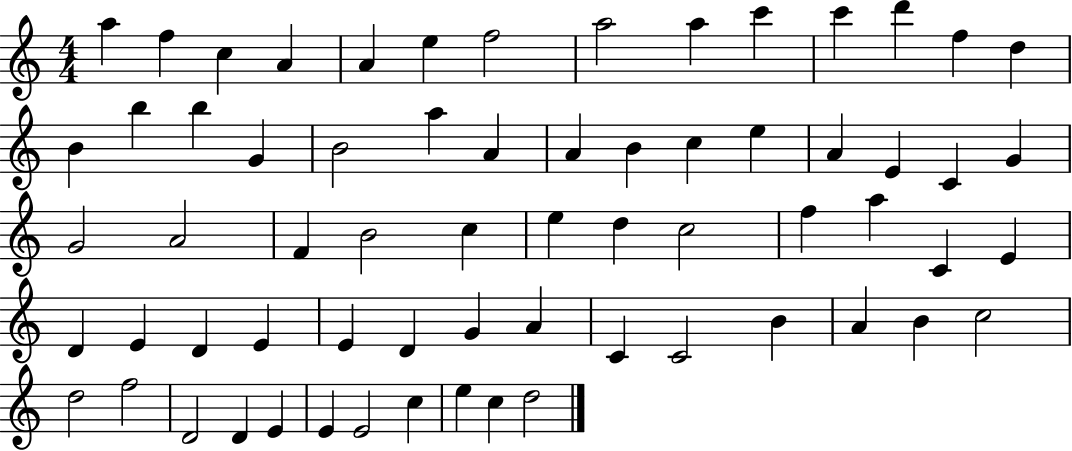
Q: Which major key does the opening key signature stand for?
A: C major